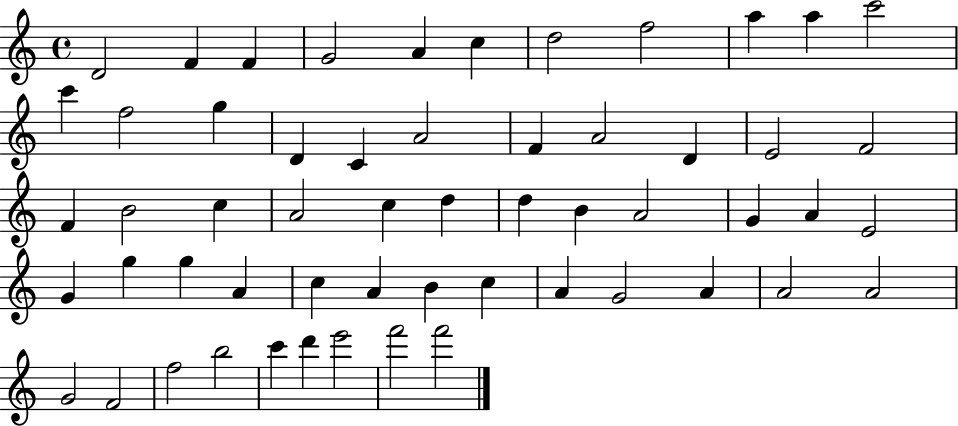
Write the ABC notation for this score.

X:1
T:
M:C
L:1/8
K:C
D4 F2 F2 | G4 A2 c2 | d4 f4 | a2 a2 c'4 |
c'2 f4 g2 | D2 C2 A4 | F2 A4 D2 | E4 F4 |
F2 B4 c2 | A4 c2 d2 | d2 B2 A4 | G2 A2 E4 |
G2 g2 g2 A2 | c2 A2 B2 c2 | A2 G4 A2 | A4 A4 |
G4 F4 | f4 b4 | c'2 d'2 e'4 | f'4 f'4 |]